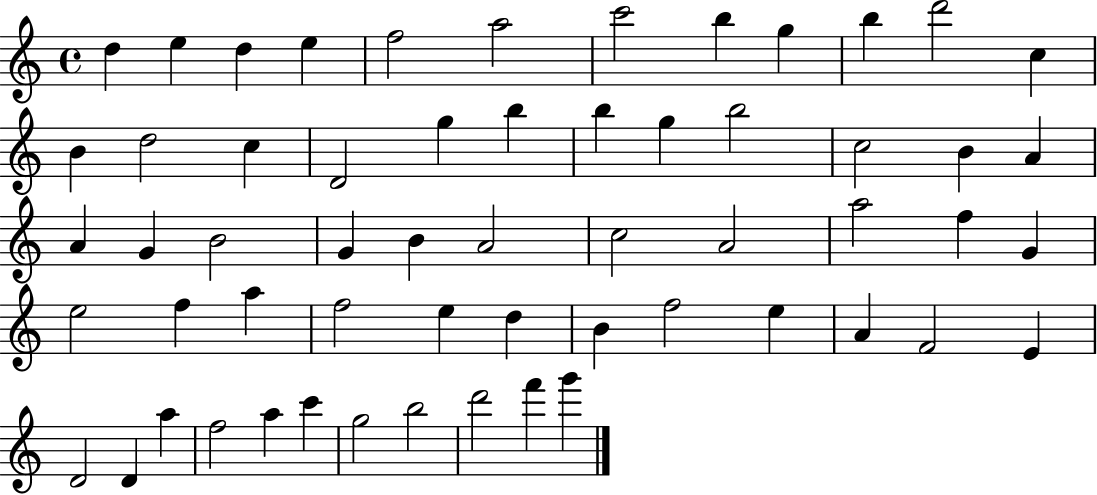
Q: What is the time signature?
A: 4/4